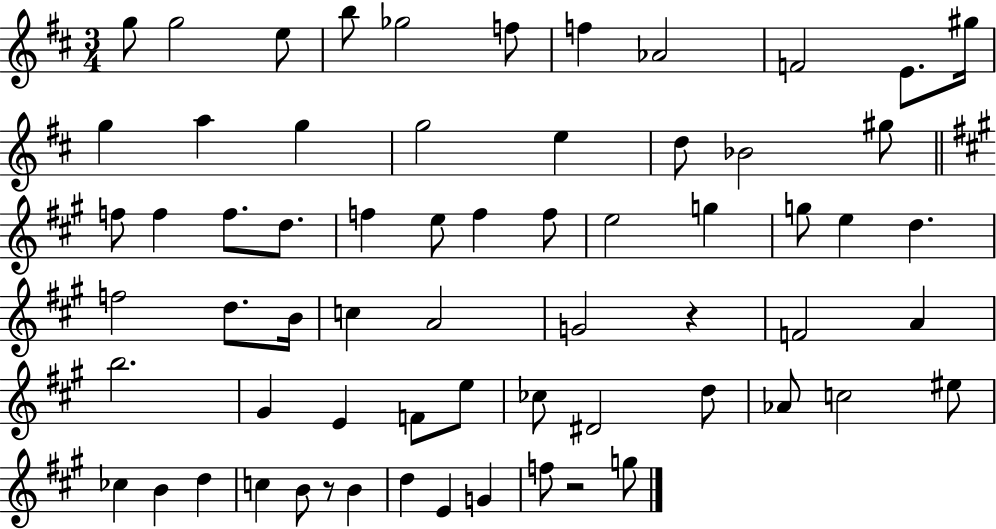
X:1
T:
M:3/4
L:1/8
K:D
g g4 e | b _g4 =f | =f2 _A4 | =F4 E3/2 ^g/2 |
g2 a2 g2 | g4 e2 | d _B4 ^g ||
K:A
=f =f2 =f3/2 d3/2 | =f2 e =f2 =f | e4 =g2 | =g e2 d3 |
=f4 d3/2 B/2 | =c2 A4 | =G4 z2 | =F4 A2 |
b6 | G2 E2 =F e | _c ^D4 =d | _A =c4 ^e |
_c2 B2 d2 | =c2 B z B2 | d2 E2 =G2 | =f z4 =g |]